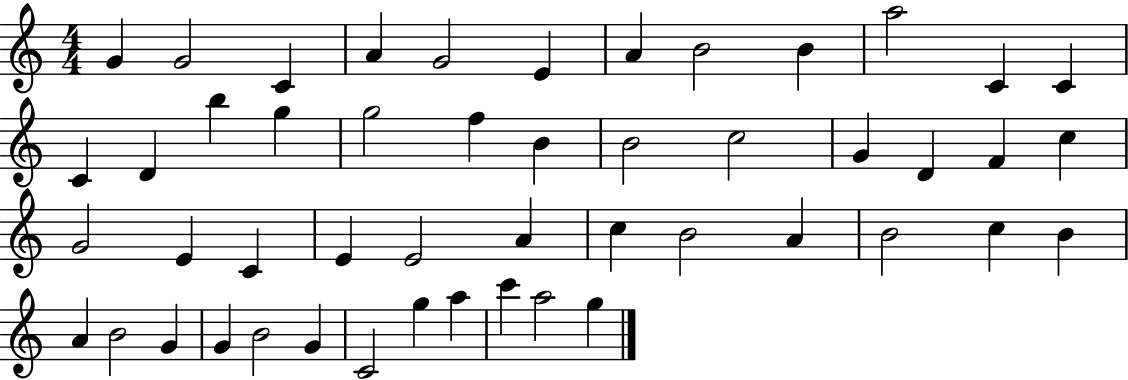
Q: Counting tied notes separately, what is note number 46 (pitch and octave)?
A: A5